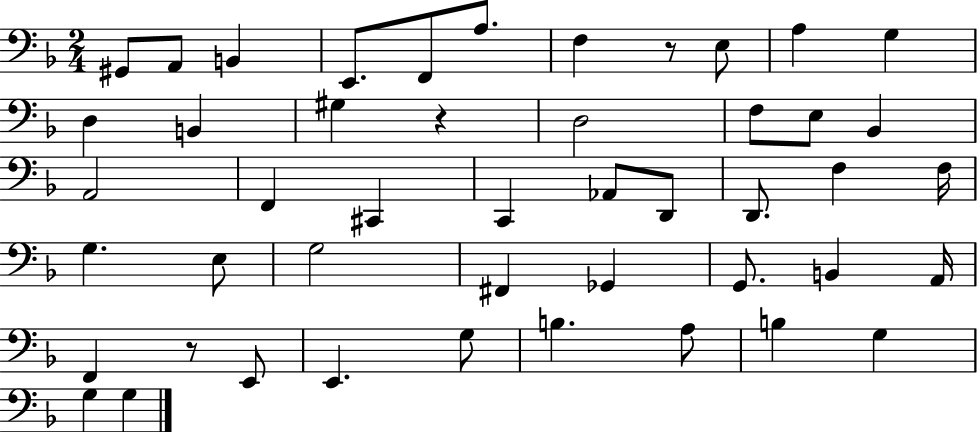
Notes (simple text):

G#2/e A2/e B2/q E2/e. F2/e A3/e. F3/q R/e E3/e A3/q G3/q D3/q B2/q G#3/q R/q D3/h F3/e E3/e Bb2/q A2/h F2/q C#2/q C2/q Ab2/e D2/e D2/e. F3/q F3/s G3/q. E3/e G3/h F#2/q Gb2/q G2/e. B2/q A2/s F2/q R/e E2/e E2/q. G3/e B3/q. A3/e B3/q G3/q G3/q G3/q